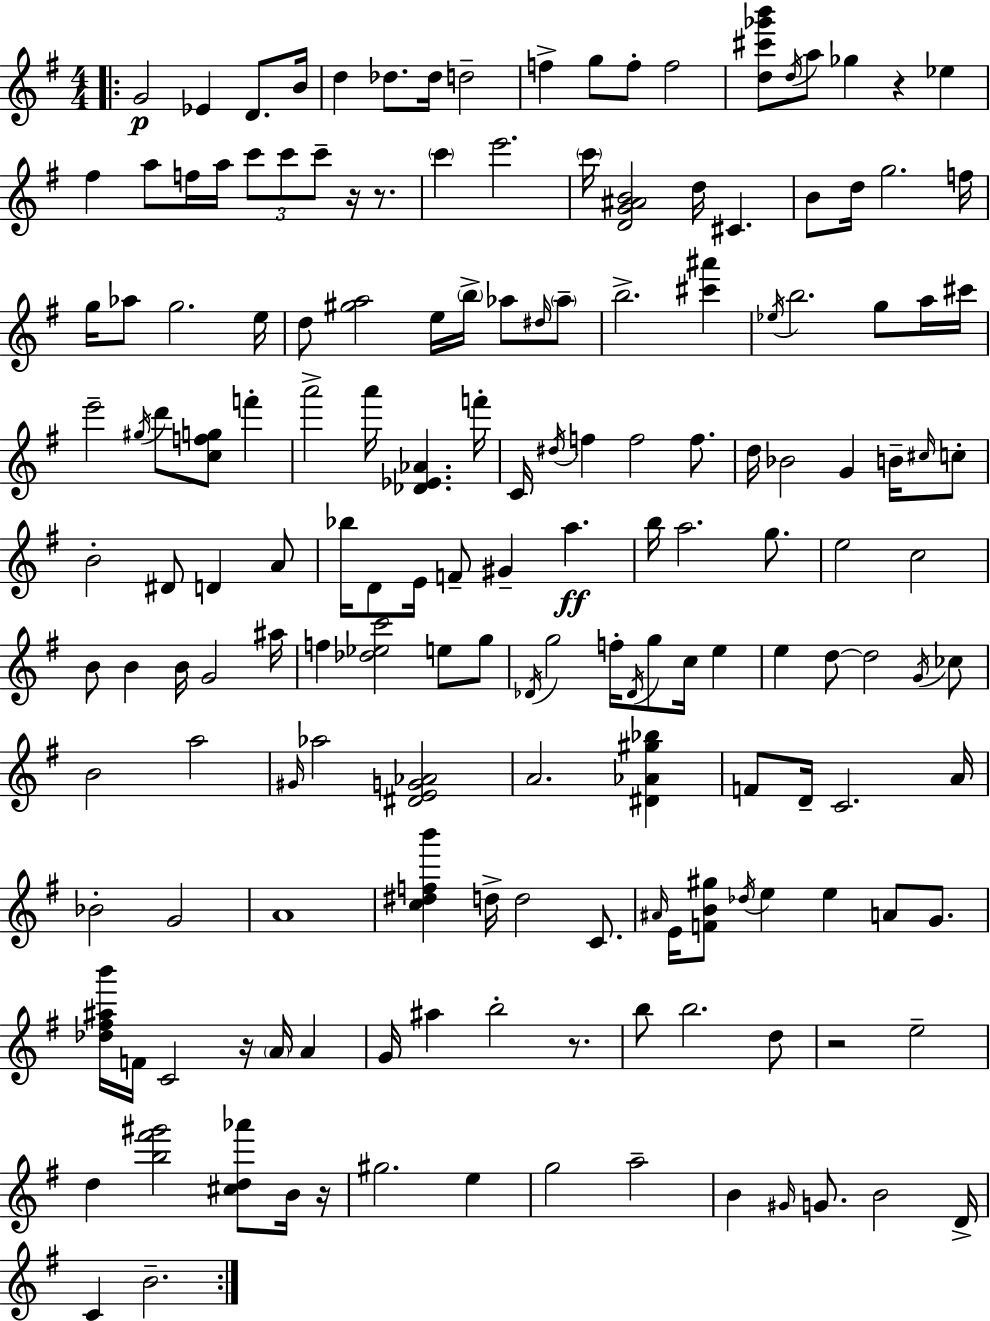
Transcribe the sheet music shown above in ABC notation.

X:1
T:
M:4/4
L:1/8
K:Em
|: !p!G4 _E2 D3/2 B/2 | d2 _d3/2 _d/2 !tenuto!=d4 | !accent!=f2 g .=f =f4 | [d^c'_g'b'] {/d/2} a _g2 z2 _e2 |
f2 a =f/2 a/2 (3c' c' !tenuto!c' z/2 z3/2 | c'2 e'6 | c'/2 [DG^AB]4 d/2 ^C3 | B d/2 g6 =f/2 |
g/2 _a g6 e/2 | d [^ga]4 e/2 !accent!b/2 _a {^d/2} !tenuto!_a | !accent!b6 [^c'^a']2 | {/_e/2} b6 g a/2 ^c'/2 |
!tenuto!e'4 {/^g/2} d' [c=f=g] .=f'2 | !accent!a'4 a'/2 [_D_E_A]3 .=f'/2 | C/2 {/^d/2} =f2 =f4 =f3/2 | d/2 _B4 G2 !tenuto!=B/2 {^c/2} .=c |
.B4 ^D =D2 A | _b/2 D E/2 !tenuto!=F !tenuto!^G2 !ff!a3 | b/2 a6 g3/2 | e4 c4 |
B B2 B/2 G4 ^a/2 | =f2 [_d_ec']4 =e g | {/_D/2} g4 .=f/2 {/_D/2} g c/2 e2 | e2 d- d4 {/G/2} _c |
B4 a4 | {^G/2} _a4 [^DE=G_A]4 | A6 [^D_A^g_b]2 | =F !tenuto!D/2 C6 A/2 |
._B4 G4 | A8 | [c^d=fb']2 !accent!=d/2 =d4 C3/2 | {^A/2} E/2 [=FB^g] {/_d/2} e2 e2 =A =G3/2 |
[_df^ab']/2 =F/2 C4 z/2 =A/2 =A2 | G/2 ^a2 .b4 z3/2 | b b6 d | z4 !tenuto!e4 |
d2 [bf'^g']4 [^cd_a'] B/2 z/2 | ^g6 e2 | g4 !tenuto!a4 | B2 {^G/2} =G3/2 B4 !accent!D/2 |
C2 !tenuto!B6 :|